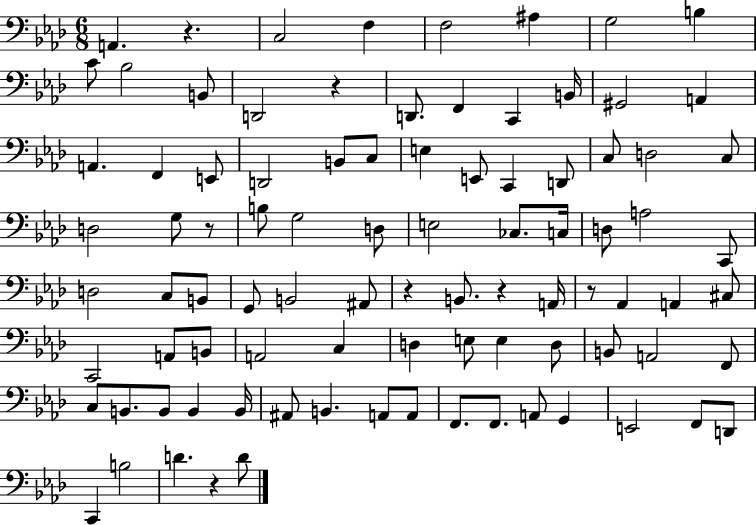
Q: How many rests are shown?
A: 7